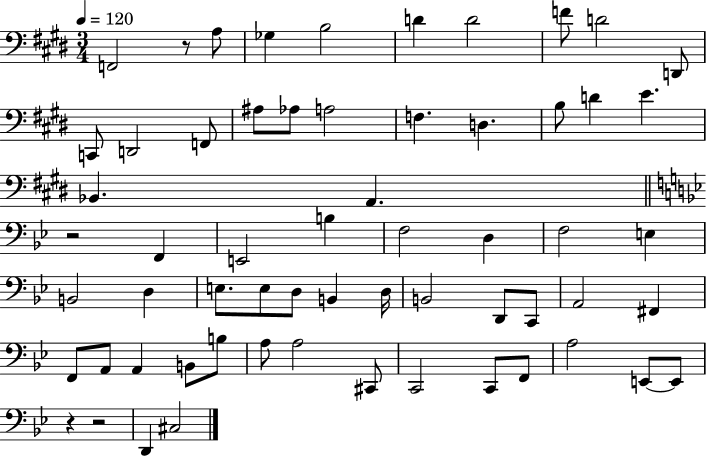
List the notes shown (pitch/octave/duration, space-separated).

F2/h R/e A3/e Gb3/q B3/h D4/q D4/h F4/e D4/h D2/e C2/e D2/h F2/e A#3/e Ab3/e A3/h F3/q. D3/q. B3/e D4/q E4/q. Bb2/q. A2/q. R/h F2/q E2/h B3/q F3/h D3/q F3/h E3/q B2/h D3/q E3/e. E3/e D3/e B2/q D3/s B2/h D2/e C2/e A2/h F#2/q F2/e A2/e A2/q B2/e B3/e A3/e A3/h C#2/e C2/h C2/e F2/e A3/h E2/e E2/e R/q R/h D2/q C#3/h